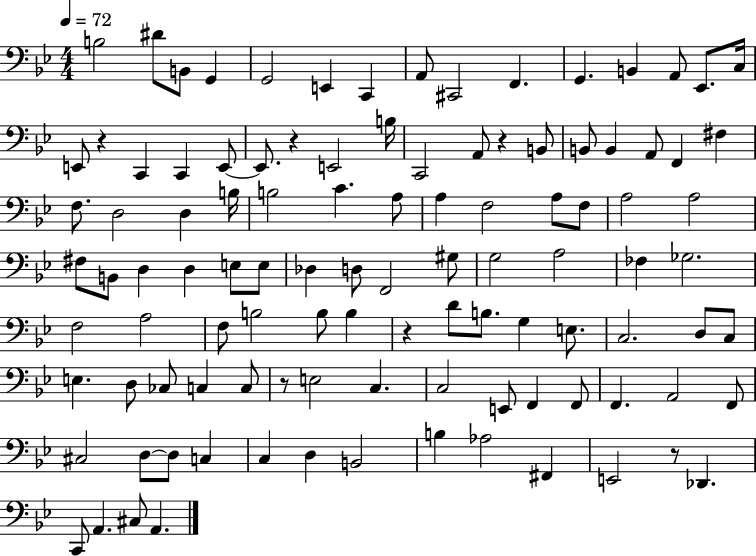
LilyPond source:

{
  \clef bass
  \numericTimeSignature
  \time 4/4
  \key bes \major
  \tempo 4 = 72
  b2 dis'8 b,8 g,4 | g,2 e,4 c,4 | a,8 cis,2 f,4. | g,4. b,4 a,8 ees,8. c16 | \break e,8 r4 c,4 c,4 e,8~ | e,8. r4 e,2 b16 | c,2 a,8 r4 b,8 | b,8 b,4 a,8 f,4 fis4 | \break f8. d2 d4 b16 | b2 c'4. a8 | a4 f2 a8 f8 | a2 a2 | \break fis8 b,8 d4 d4 e8 e8 | des4 d8 f,2 gis8 | g2 a2 | fes4 ges2. | \break f2 a2 | f8 b2 b8 b4 | r4 d'8 b8. g4 e8. | c2. d8 c8 | \break e4. d8 ces8 c4 c8 | r8 e2 c4. | c2 e,8 f,4 f,8 | f,4. a,2 f,8 | \break cis2 d8~ d8 c4 | c4 d4 b,2 | b4 aes2 fis,4 | e,2 r8 des,4. | \break c,8 a,4. cis8 a,4. | \bar "|."
}